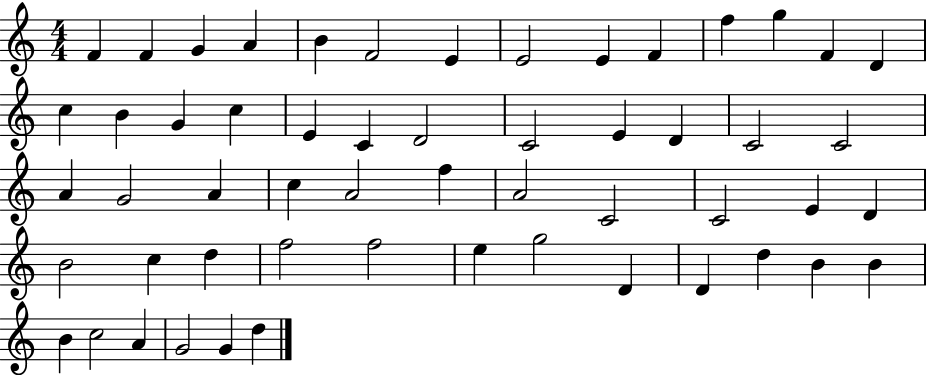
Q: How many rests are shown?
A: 0